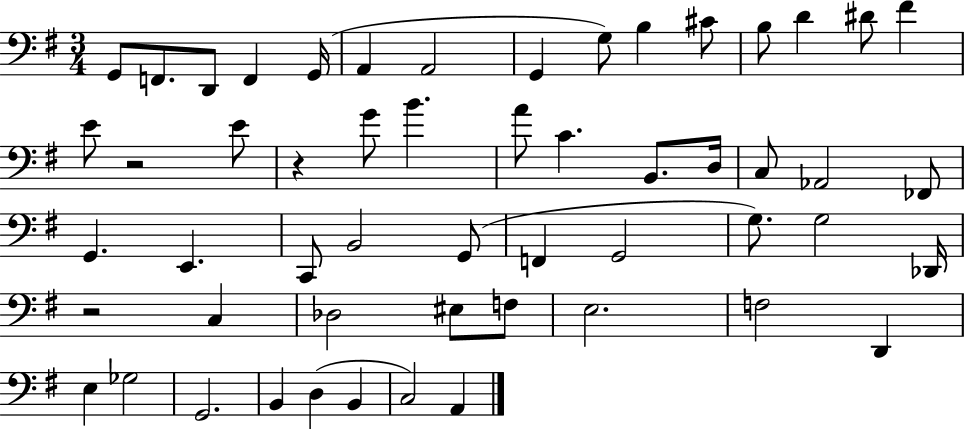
G2/e F2/e. D2/e F2/q G2/s A2/q A2/h G2/q G3/e B3/q C#4/e B3/e D4/q D#4/e F#4/q E4/e R/h E4/e R/q G4/e B4/q. A4/e C4/q. B2/e. D3/s C3/e Ab2/h Fb2/e G2/q. E2/q. C2/e B2/h G2/e F2/q G2/h G3/e. G3/h Db2/s R/h C3/q Db3/h E#3/e F3/e E3/h. F3/h D2/q E3/q Gb3/h G2/h. B2/q D3/q B2/q C3/h A2/q